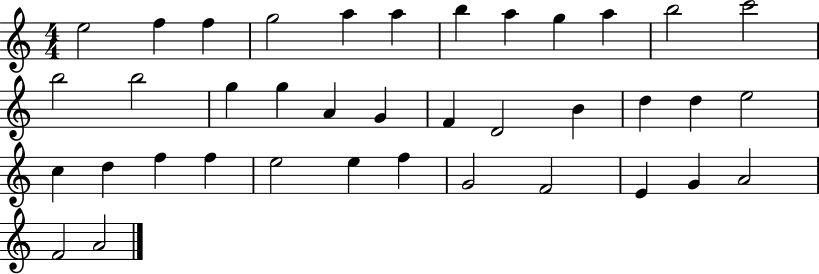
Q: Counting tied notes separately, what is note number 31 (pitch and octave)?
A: F5